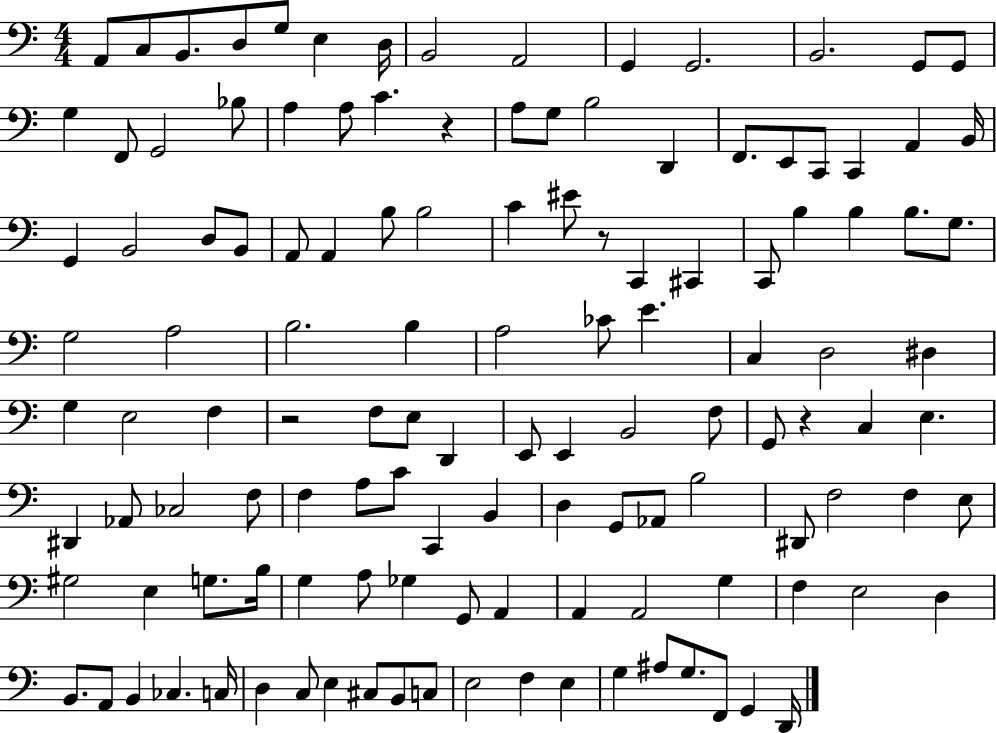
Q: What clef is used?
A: bass